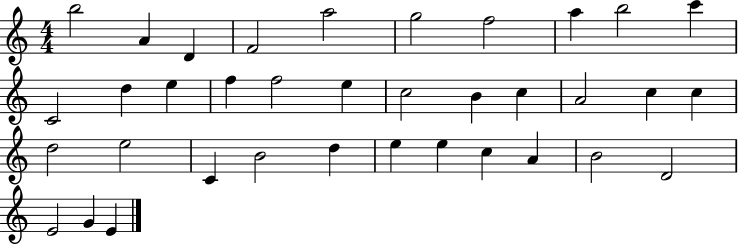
{
  \clef treble
  \numericTimeSignature
  \time 4/4
  \key c \major
  b''2 a'4 d'4 | f'2 a''2 | g''2 f''2 | a''4 b''2 c'''4 | \break c'2 d''4 e''4 | f''4 f''2 e''4 | c''2 b'4 c''4 | a'2 c''4 c''4 | \break d''2 e''2 | c'4 b'2 d''4 | e''4 e''4 c''4 a'4 | b'2 d'2 | \break e'2 g'4 e'4 | \bar "|."
}